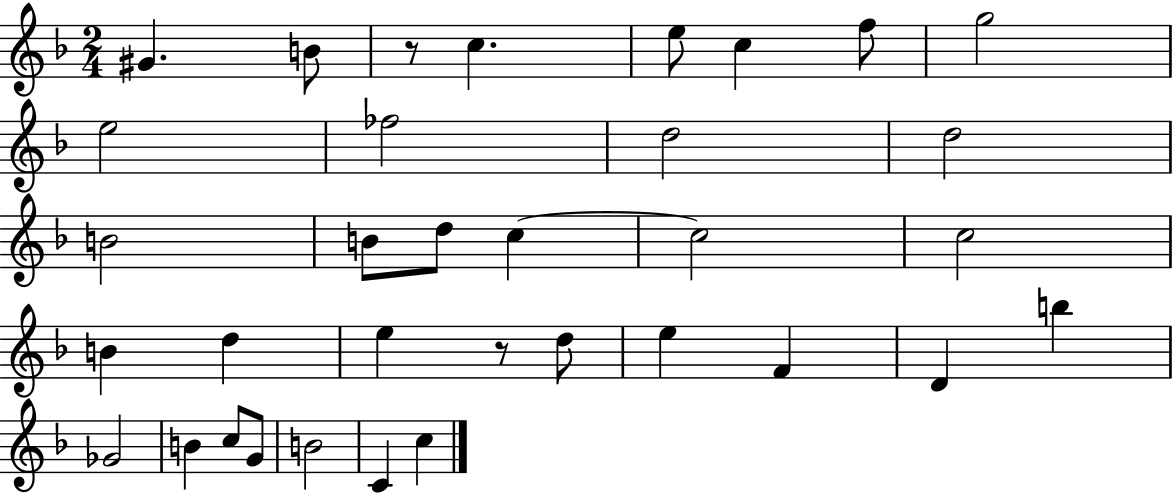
X:1
T:
M:2/4
L:1/8
K:F
^G3 =B | z c3 | e c2 f | g4 |
e4 | _f4 | d4 | d4 |
=B4 | =B d c2- | c4 | c4 |
=B2 d2 | e2 z d | e2 F2 | D2 =b2 |
_G4 | =B2 c G | =B4 | C2 c2 |]